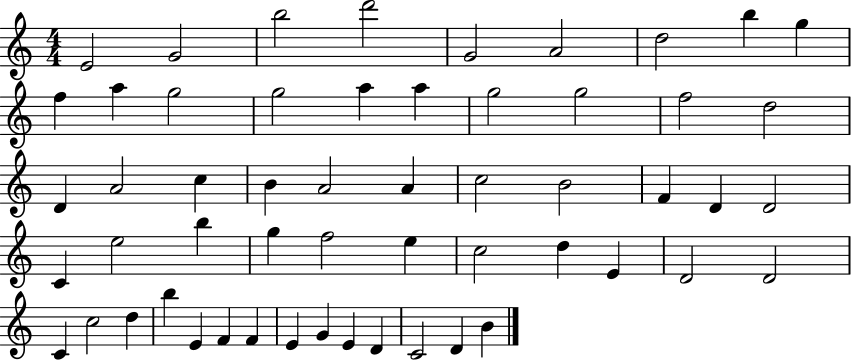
E4/h G4/h B5/h D6/h G4/h A4/h D5/h B5/q G5/q F5/q A5/q G5/h G5/h A5/q A5/q G5/h G5/h F5/h D5/h D4/q A4/h C5/q B4/q A4/h A4/q C5/h B4/h F4/q D4/q D4/h C4/q E5/h B5/q G5/q F5/h E5/q C5/h D5/q E4/q D4/h D4/h C4/q C5/h D5/q B5/q E4/q F4/q F4/q E4/q G4/q E4/q D4/q C4/h D4/q B4/q